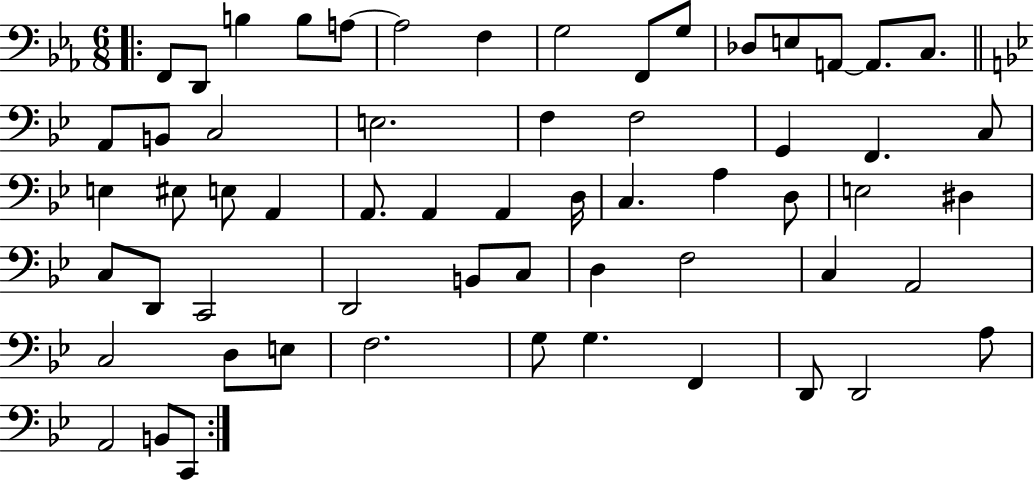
F2/e D2/e B3/q B3/e A3/e A3/h F3/q G3/h F2/e G3/e Db3/e E3/e A2/e A2/e. C3/e. A2/e B2/e C3/h E3/h. F3/q F3/h G2/q F2/q. C3/e E3/q E#3/e E3/e A2/q A2/e. A2/q A2/q D3/s C3/q. A3/q D3/e E3/h D#3/q C3/e D2/e C2/h D2/h B2/e C3/e D3/q F3/h C3/q A2/h C3/h D3/e E3/e F3/h. G3/e G3/q. F2/q D2/e D2/h A3/e A2/h B2/e C2/e